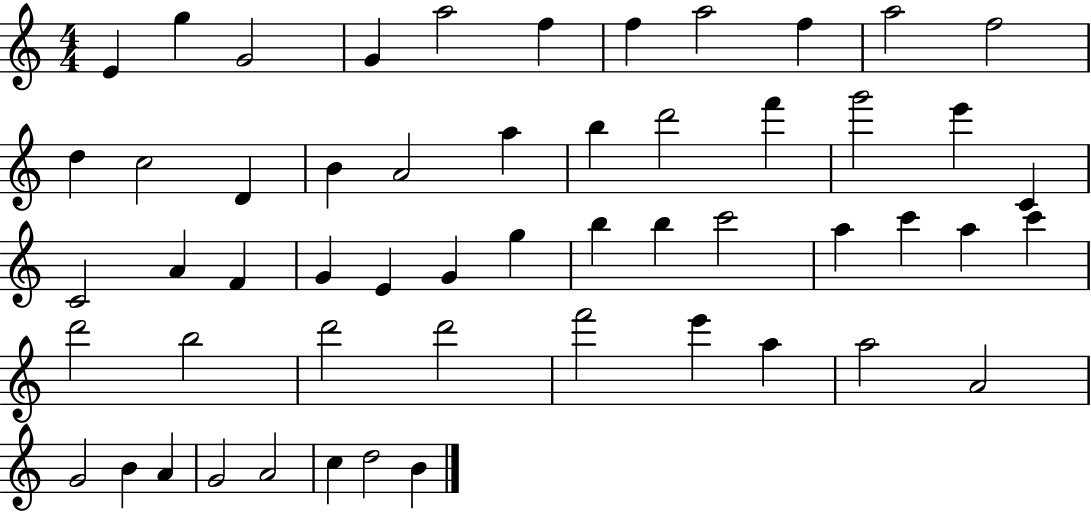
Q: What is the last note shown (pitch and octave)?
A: B4